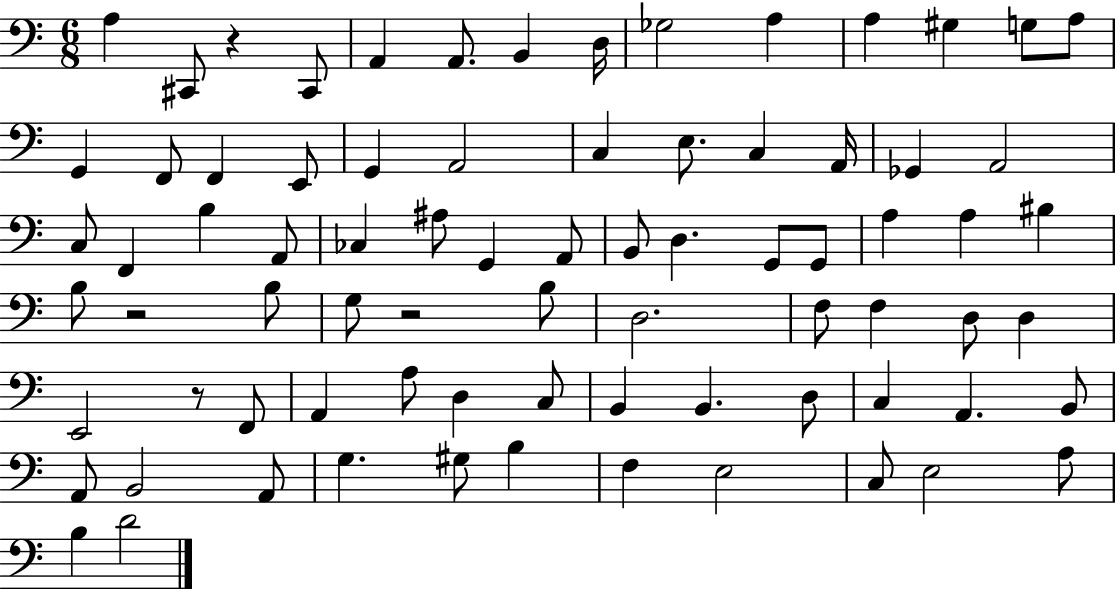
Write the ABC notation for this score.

X:1
T:
M:6/8
L:1/8
K:C clef=bass
A,2 ^C,, z2 ^C,, | A,,2 A,,3/2 B,,2 D,/2 | _G,4 A,2 | A,2 ^G,2 =G, A, |
G,,2 F,, F,,2 E,, | G,,2 A,,4 | C,2 E,3/2 C,2 A,,/2 | _G,,2 A,,4 |
C, F,,2 B,2 A,, | _C,2 ^A, G,,2 =A,, | B,, D,3 G,, G,, | A,2 A,2 ^B,2 |
B, z4 B, | G, z4 B, | D,6 | F, F,2 D, D,2 |
E,,4 z F,, | A,,2 A, D,2 C, | B,,2 B,,3 D, | C,2 A,,3 B,, |
A,, B,,4 A,, | G,3 ^G, B,2 | F,2 E,4 | C, E,4 A, |
B,2 D4 |]